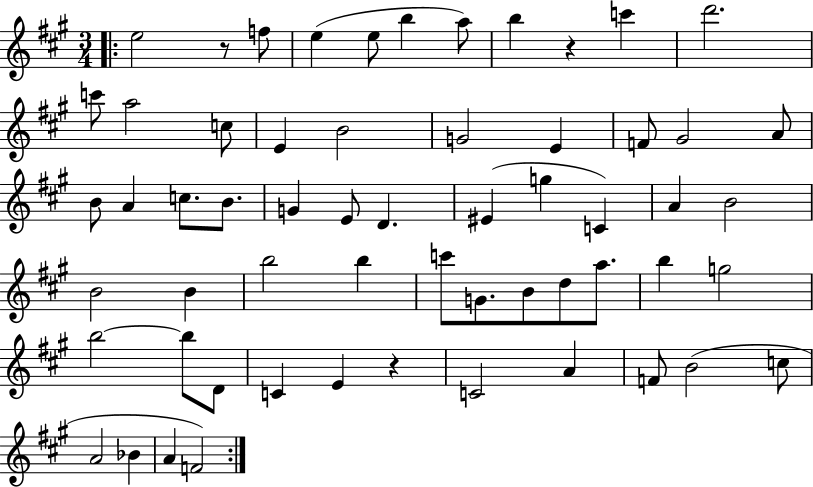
E5/h R/e F5/e E5/q E5/e B5/q A5/e B5/q R/q C6/q D6/h. C6/e A5/h C5/e E4/q B4/h G4/h E4/q F4/e G#4/h A4/e B4/e A4/q C5/e. B4/e. G4/q E4/e D4/q. E#4/q G5/q C4/q A4/q B4/h B4/h B4/q B5/h B5/q C6/e G4/e. B4/e D5/e A5/e. B5/q G5/h B5/h B5/e D4/e C4/q E4/q R/q C4/h A4/q F4/e B4/h C5/e A4/h Bb4/q A4/q F4/h